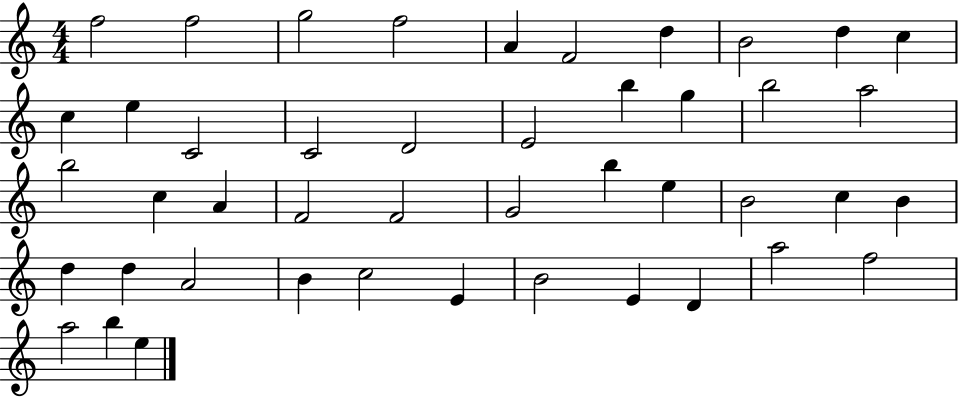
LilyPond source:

{
  \clef treble
  \numericTimeSignature
  \time 4/4
  \key c \major
  f''2 f''2 | g''2 f''2 | a'4 f'2 d''4 | b'2 d''4 c''4 | \break c''4 e''4 c'2 | c'2 d'2 | e'2 b''4 g''4 | b''2 a''2 | \break b''2 c''4 a'4 | f'2 f'2 | g'2 b''4 e''4 | b'2 c''4 b'4 | \break d''4 d''4 a'2 | b'4 c''2 e'4 | b'2 e'4 d'4 | a''2 f''2 | \break a''2 b''4 e''4 | \bar "|."
}